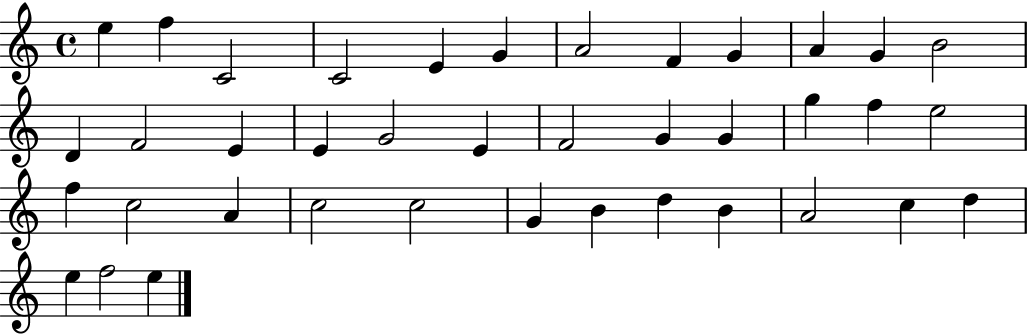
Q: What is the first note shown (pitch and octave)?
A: E5